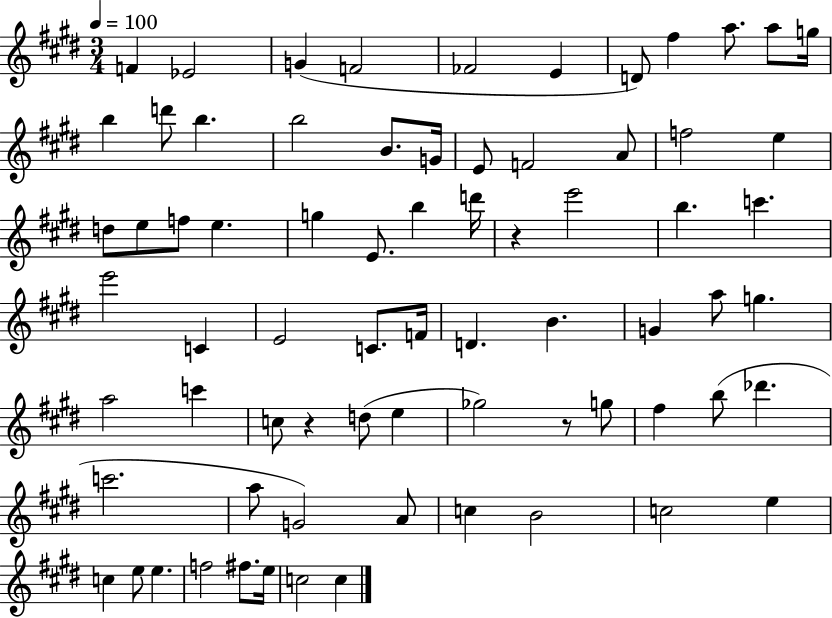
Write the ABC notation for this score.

X:1
T:
M:3/4
L:1/8
Q:1/4=100
K:E
=F2 _E4 | (=G2 =F4 | _F4 E2 | =D) f2 a3/2 a =g/2 |
b2 =d' b3 | b4 B3/2 =G/2 | E =F4 A | =f4 e2 |
=d e =f e3 | =g2 E3/2 b2 =d'/2 | z2 e'4 | b3 =c'3 |
e'4 =C2 | E4 =C3/2 =F/2 | =D3 B3 | =G2 a =g3 |
a4 =c'2 | =c z2 (=d e2 | _g4) z =g | f2 (b _d'3 |
=c'6 | a =G4) A | =c2 B4 | =c4 e2 |
=c2 e e3 | =f4 ^f3/2 e/2 | =c4 =c2 |]